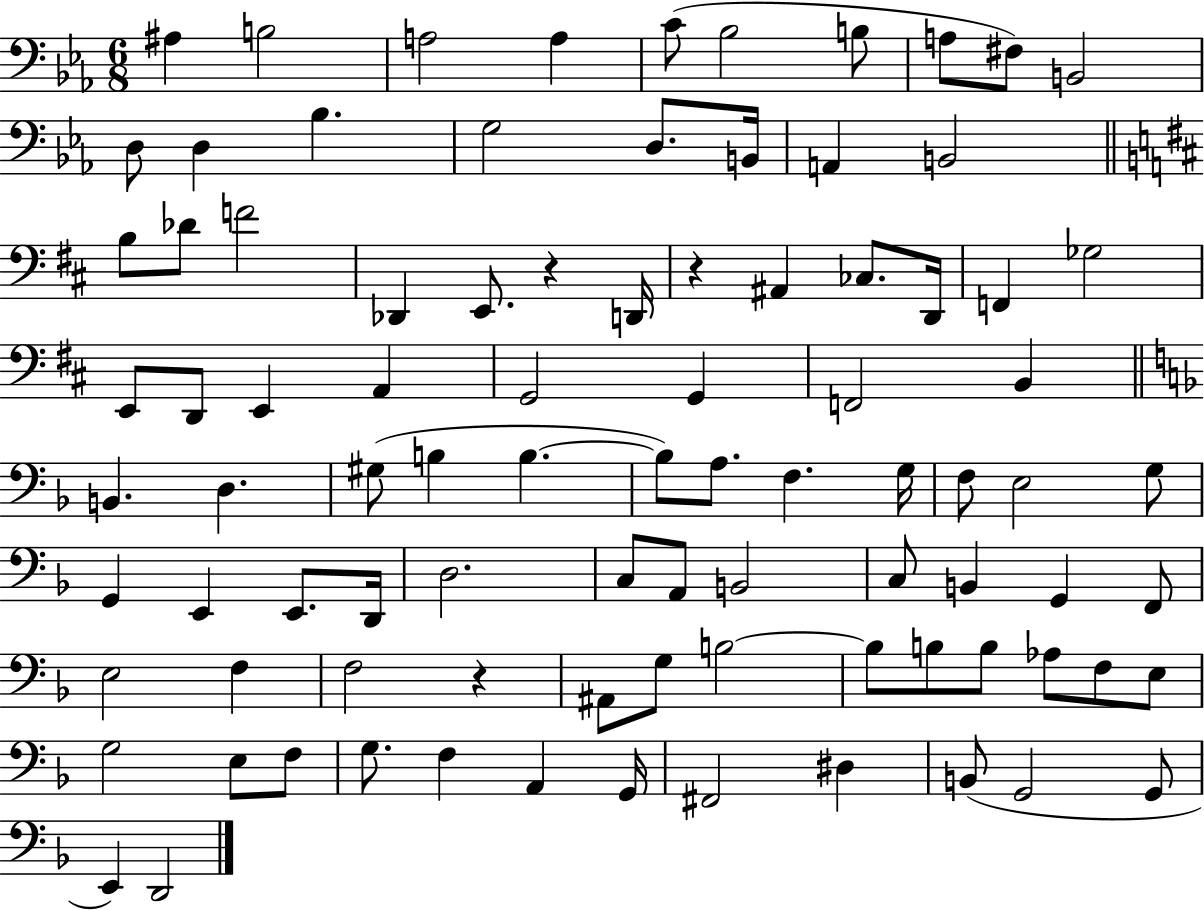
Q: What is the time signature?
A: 6/8